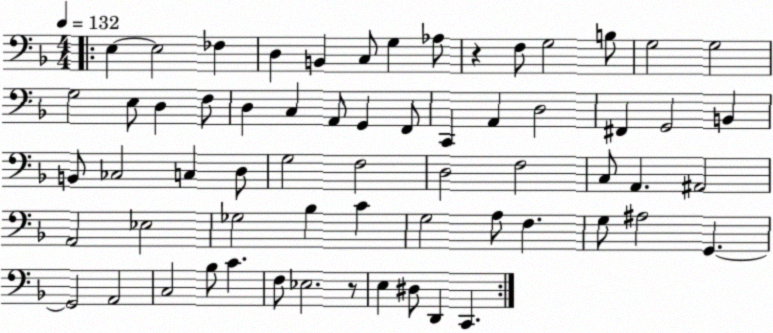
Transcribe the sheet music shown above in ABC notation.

X:1
T:
M:4/4
L:1/8
Q:1/4=132
K:F clef=bass
|: E,2- E,4 _F,2 | D,2 =B,,2 C, G,2 _A, | z2 F, G,4 =B, | G,4 G,4 |
G,4 E, D,2 F, | D,2 C,2 A,, G,,2 F,, | C,,2 A,,2 D,4 | ^F,,2 G,,4 =B,,2 |
=B,, _C,4 =C,2 D, | G,4 F,4 | D,4 F,4 | C, A,,3 ^A,,4 |
A,,4 _E,4 | _G,4 B,2 C2 | G,4 A, F,3 | G, ^A,4 G,,3- |
G,,4 A,,4 | C,4 B, C3 | F, _E,6 z | E,2 ^D, =D,,2 C,,3 :|